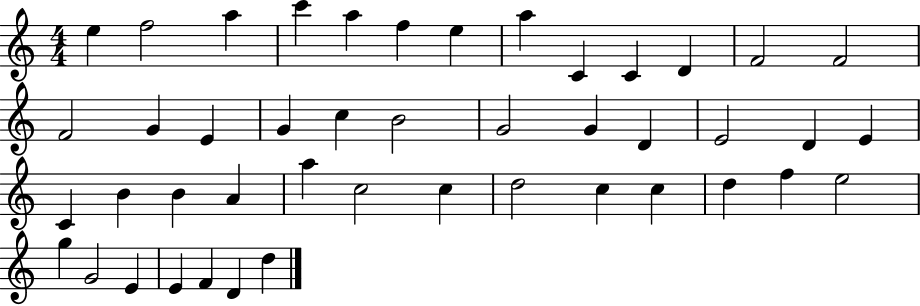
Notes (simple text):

E5/q F5/h A5/q C6/q A5/q F5/q E5/q A5/q C4/q C4/q D4/q F4/h F4/h F4/h G4/q E4/q G4/q C5/q B4/h G4/h G4/q D4/q E4/h D4/q E4/q C4/q B4/q B4/q A4/q A5/q C5/h C5/q D5/h C5/q C5/q D5/q F5/q E5/h G5/q G4/h E4/q E4/q F4/q D4/q D5/q